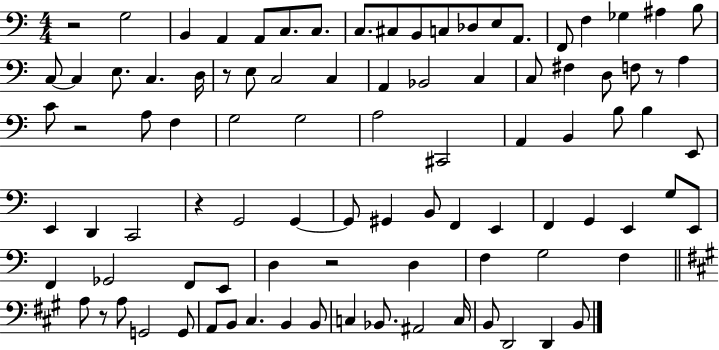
R/h G3/h B2/q A2/q A2/e C3/e. C3/e. C3/e. C#3/e B2/e C3/e Db3/e E3/e A2/e. F2/e F3/q Gb3/q A#3/q B3/e C3/e C3/q E3/e. C3/q. D3/s R/e E3/e C3/h C3/q A2/q Bb2/h C3/q C3/e F#3/q D3/e F3/e R/e A3/q C4/e R/h A3/e F3/q G3/h G3/h A3/h C#2/h A2/q B2/q B3/e B3/q E2/e E2/q D2/q C2/h R/q G2/h G2/q G2/e G#2/q B2/e F2/q E2/q F2/q G2/q E2/q G3/e E2/e F2/q Gb2/h F2/e E2/e D3/q R/h D3/q F3/q G3/h F3/q A3/e R/e A3/e G2/h G2/e A2/e B2/e C#3/q. B2/q B2/e C3/q Bb2/e. A#2/h C3/s B2/e D2/h D2/q B2/e